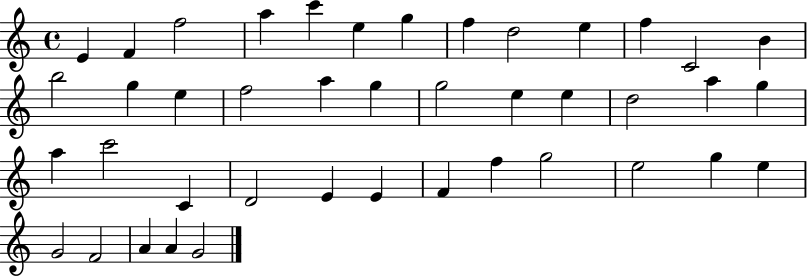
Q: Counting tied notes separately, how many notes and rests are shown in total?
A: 42